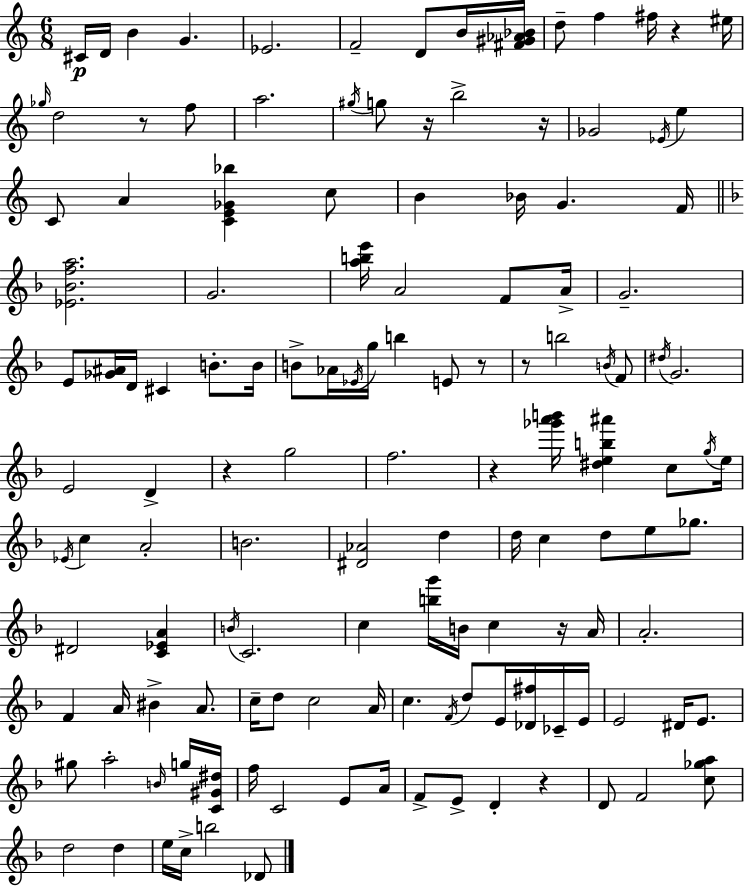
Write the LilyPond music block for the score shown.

{
  \clef treble
  \numericTimeSignature
  \time 6/8
  \key c \major
  cis'16\p d'16 b'4 g'4. | ees'2. | f'2-- d'8 b'16 <fis' gis' aes' bes'>16 | d''8-- f''4 fis''16 r4 eis''16 | \break \grace { ges''16 } d''2 r8 f''8 | a''2. | \acciaccatura { gis''16 } g''8 r16 b''2-> r16 | ges'2 \acciaccatura { ees'16 } e''4 | \break c'8 a'4 <c' e' ges' bes''>4 c''8 | b'4 bes'16 g'4. f'16 | \bar "||" \break \key d \minor <ees' bes' f'' a''>2. | g'2. | <a'' b'' e'''>16 a'2 f'8 a'16-> | g'2.-- | \break e'8 <ges' ais'>16 d'16 cis'4 b'8.-. b'16 | b'8-> aes'16 \acciaccatura { ees'16 } g''16 b''4 e'8 r8 | r8 b''2 \acciaccatura { b'16 } f'8 | \acciaccatura { dis''16 } g'2. | \break e'2 d'4-> | r4 g''2 | f''2. | r4 <ges''' a''' b'''>16 <dis'' e'' b'' ais'''>4 c''8 \acciaccatura { g''16 } e''16 | \break \acciaccatura { ees'16 } c''4 a'2-. | b'2. | <dis' aes'>2 d''4 | d''16 c''4 d''8 e''8 ges''8. | \break dis'2 <c' ees' a'>4 | \acciaccatura { b'16 } c'2. | c''4 <b'' g'''>16 b'16 c''4 r16 a'16 | a'2.-. | \break f'4 a'16 bis'4-> a'8. | c''16-- d''8 c''2 a'16 | c''4. \acciaccatura { f'16 } d''8 e'16 <des' fis''>16 ces'16-- e'16 | e'2 dis'16 e'8. | \break gis''8 a''2-. \grace { b'16 } g''16 <c' gis' dis''>16 | f''16 c'2 e'8 a'16 | f'8-> e'8-> d'4-. r4 | d'8 f'2 <c'' ges'' a''>8 | \break d''2 d''4 | e''16 c''16-> b''2 des'8 | \bar "|."
}